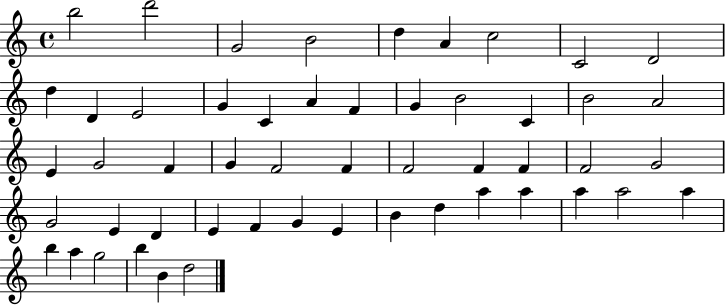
X:1
T:
M:C
L:1/8
K:C
b4 d'4 | G4 B4 | d2 A2 c4 | C4 D4 |
d2 D2 E4 | G2 C2 A2 F2 | G2 B4 C2 | B4 A4 |
E2 G4 F2 | G2 F4 F2 | F4 F2 F2 | F4 G4 |
G4 E2 D2 | E2 F2 G2 E2 | B2 d2 a2 a2 | a2 a4 a2 |
b2 a2 g4 | b2 B2 d4 |]